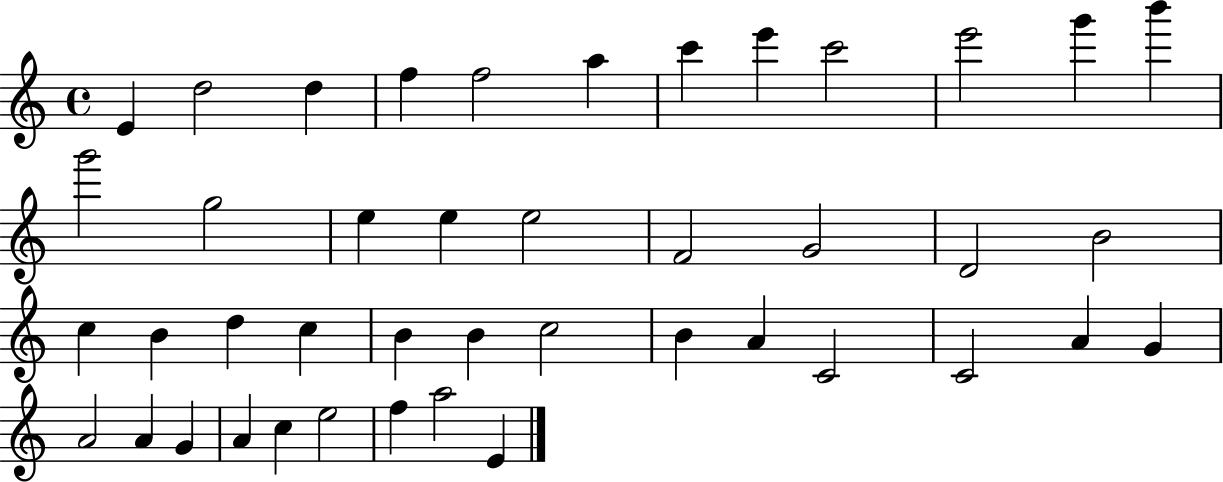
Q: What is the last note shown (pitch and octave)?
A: E4